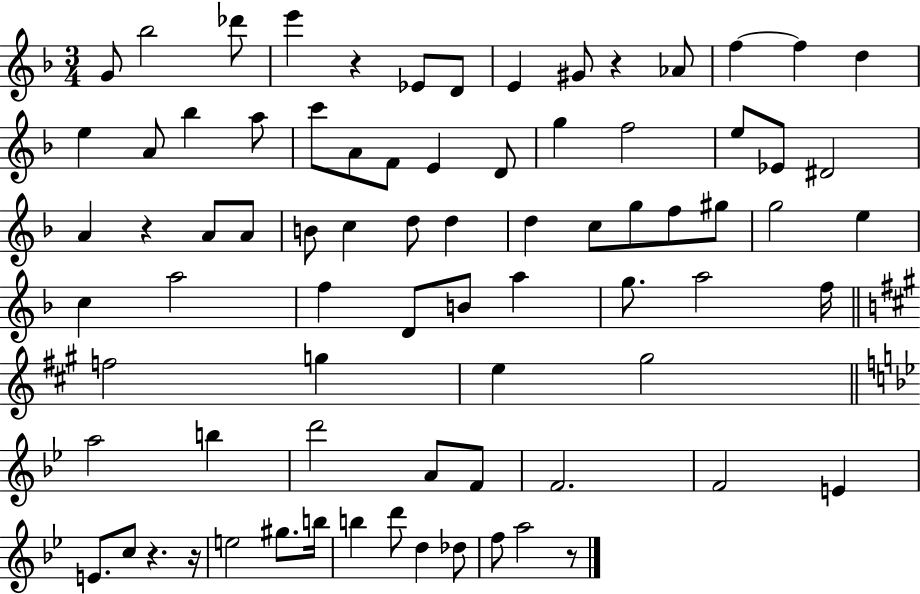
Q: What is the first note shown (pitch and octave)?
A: G4